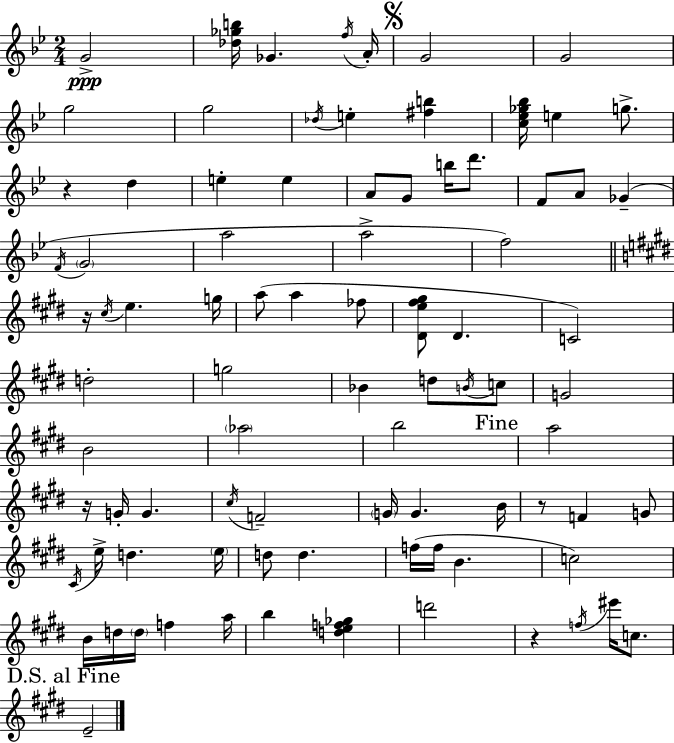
G4/h [Db5,Gb5,B5]/s Gb4/q. {F5/s} A4/s G4/h G4/h G5/h G5/h {Db5/s} E5/q [F#5,B5]/q [C5,Eb5,Gb5,Bb5]/s E5/q G5/e. R/q D5/q E5/q E5/q A4/e G4/e B5/s D6/e. F4/e A4/e Gb4/q {F4/s} G4/h A5/h A5/h F5/h R/s {C#5/s} E5/q. G5/s A5/e A5/q Fb5/e [D#4,E5,F#5,G#5]/e D#4/q. C4/h D5/h G5/h Bb4/q D5/e {B4/s} C5/e G4/h B4/h Ab5/h B5/h A5/h R/s G4/s G4/q. {C#5/s} F4/h G4/s G4/q. B4/s R/e F4/q G4/e {C#4/s} E5/s D5/q. E5/s D5/e D5/q. F5/s F5/s B4/q. C5/h B4/s D5/s D5/s F5/q A5/s B5/q [D5,E5,F5,Gb5]/q D6/h R/q {F5/s} E#6/s C5/e. E4/h